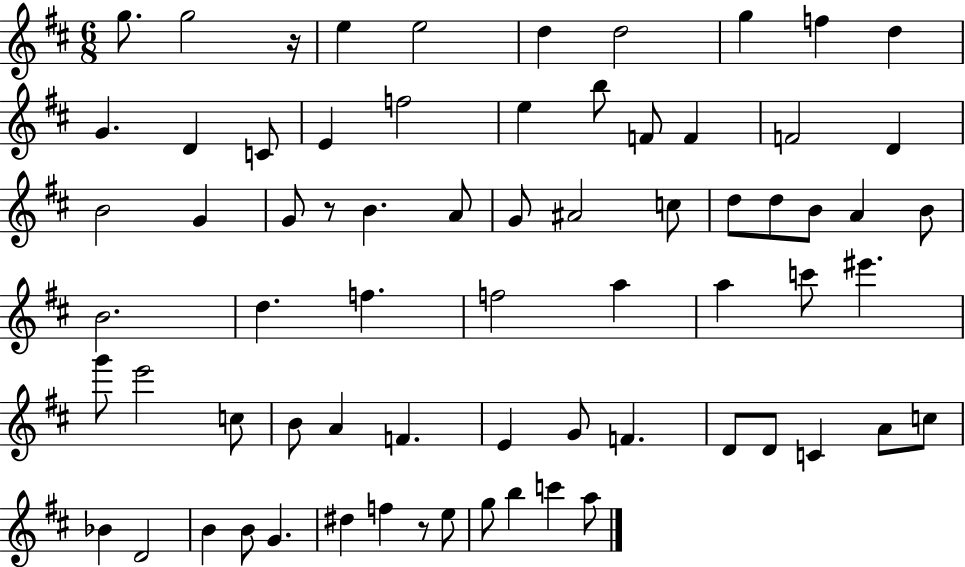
{
  \clef treble
  \numericTimeSignature
  \time 6/8
  \key d \major
  g''8. g''2 r16 | e''4 e''2 | d''4 d''2 | g''4 f''4 d''4 | \break g'4. d'4 c'8 | e'4 f''2 | e''4 b''8 f'8 f'4 | f'2 d'4 | \break b'2 g'4 | g'8 r8 b'4. a'8 | g'8 ais'2 c''8 | d''8 d''8 b'8 a'4 b'8 | \break b'2. | d''4. f''4. | f''2 a''4 | a''4 c'''8 eis'''4. | \break g'''8 e'''2 c''8 | b'8 a'4 f'4. | e'4 g'8 f'4. | d'8 d'8 c'4 a'8 c''8 | \break bes'4 d'2 | b'4 b'8 g'4. | dis''4 f''4 r8 e''8 | g''8 b''4 c'''4 a''8 | \break \bar "|."
}